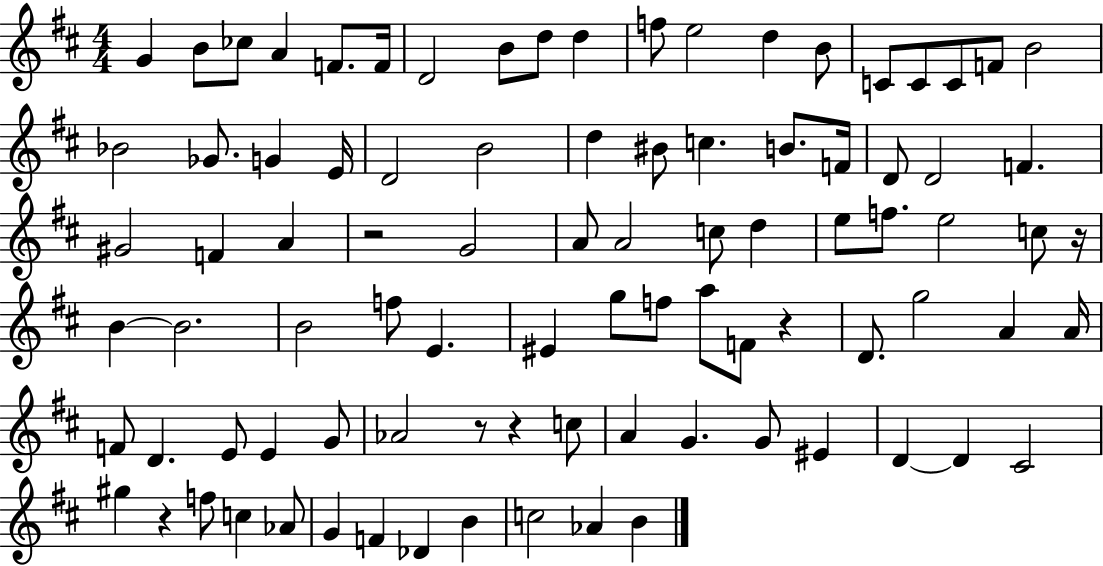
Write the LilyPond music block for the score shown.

{
  \clef treble
  \numericTimeSignature
  \time 4/4
  \key d \major
  g'4 b'8 ces''8 a'4 f'8. f'16 | d'2 b'8 d''8 d''4 | f''8 e''2 d''4 b'8 | c'8 c'8 c'8 f'8 b'2 | \break bes'2 ges'8. g'4 e'16 | d'2 b'2 | d''4 bis'8 c''4. b'8. f'16 | d'8 d'2 f'4. | \break gis'2 f'4 a'4 | r2 g'2 | a'8 a'2 c''8 d''4 | e''8 f''8. e''2 c''8 r16 | \break b'4~ b'2. | b'2 f''8 e'4. | eis'4 g''8 f''8 a''8 f'8 r4 | d'8. g''2 a'4 a'16 | \break f'8 d'4. e'8 e'4 g'8 | aes'2 r8 r4 c''8 | a'4 g'4. g'8 eis'4 | d'4~ d'4 cis'2 | \break gis''4 r4 f''8 c''4 aes'8 | g'4 f'4 des'4 b'4 | c''2 aes'4 b'4 | \bar "|."
}